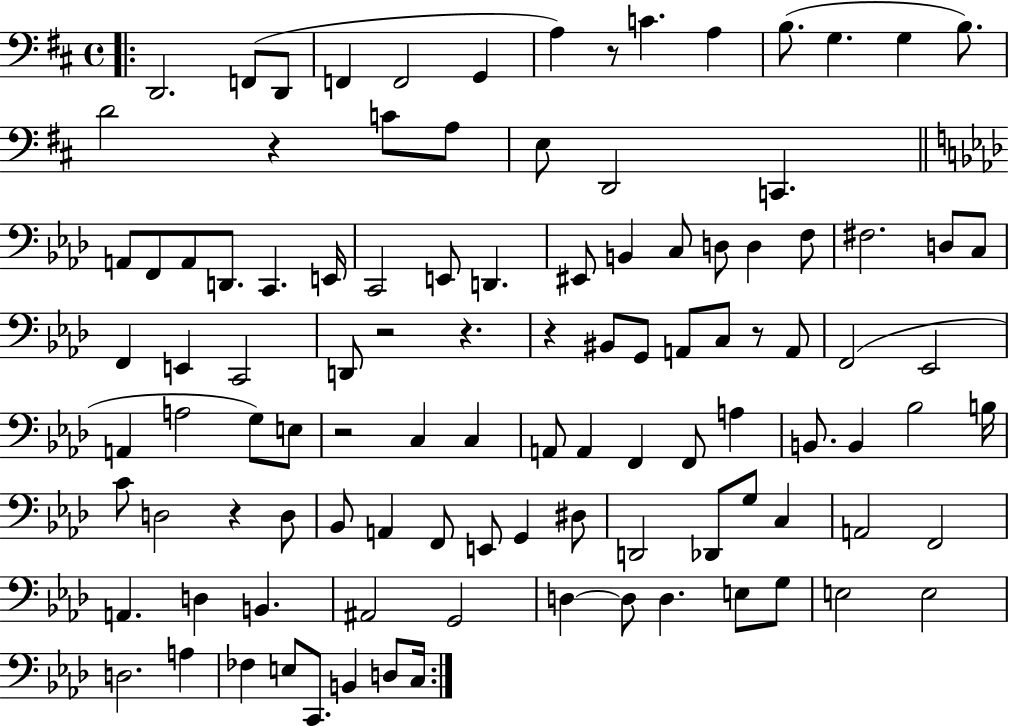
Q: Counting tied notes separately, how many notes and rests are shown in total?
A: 106